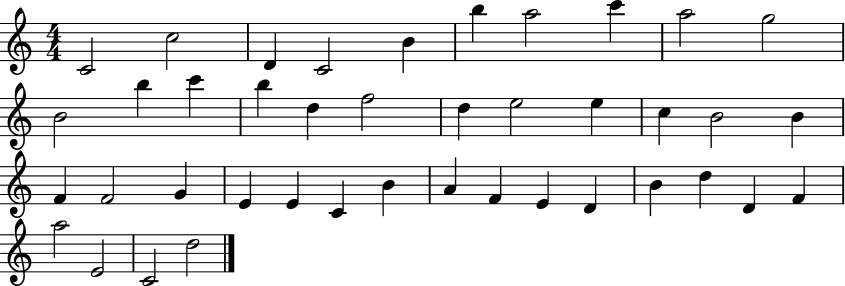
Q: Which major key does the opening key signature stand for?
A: C major